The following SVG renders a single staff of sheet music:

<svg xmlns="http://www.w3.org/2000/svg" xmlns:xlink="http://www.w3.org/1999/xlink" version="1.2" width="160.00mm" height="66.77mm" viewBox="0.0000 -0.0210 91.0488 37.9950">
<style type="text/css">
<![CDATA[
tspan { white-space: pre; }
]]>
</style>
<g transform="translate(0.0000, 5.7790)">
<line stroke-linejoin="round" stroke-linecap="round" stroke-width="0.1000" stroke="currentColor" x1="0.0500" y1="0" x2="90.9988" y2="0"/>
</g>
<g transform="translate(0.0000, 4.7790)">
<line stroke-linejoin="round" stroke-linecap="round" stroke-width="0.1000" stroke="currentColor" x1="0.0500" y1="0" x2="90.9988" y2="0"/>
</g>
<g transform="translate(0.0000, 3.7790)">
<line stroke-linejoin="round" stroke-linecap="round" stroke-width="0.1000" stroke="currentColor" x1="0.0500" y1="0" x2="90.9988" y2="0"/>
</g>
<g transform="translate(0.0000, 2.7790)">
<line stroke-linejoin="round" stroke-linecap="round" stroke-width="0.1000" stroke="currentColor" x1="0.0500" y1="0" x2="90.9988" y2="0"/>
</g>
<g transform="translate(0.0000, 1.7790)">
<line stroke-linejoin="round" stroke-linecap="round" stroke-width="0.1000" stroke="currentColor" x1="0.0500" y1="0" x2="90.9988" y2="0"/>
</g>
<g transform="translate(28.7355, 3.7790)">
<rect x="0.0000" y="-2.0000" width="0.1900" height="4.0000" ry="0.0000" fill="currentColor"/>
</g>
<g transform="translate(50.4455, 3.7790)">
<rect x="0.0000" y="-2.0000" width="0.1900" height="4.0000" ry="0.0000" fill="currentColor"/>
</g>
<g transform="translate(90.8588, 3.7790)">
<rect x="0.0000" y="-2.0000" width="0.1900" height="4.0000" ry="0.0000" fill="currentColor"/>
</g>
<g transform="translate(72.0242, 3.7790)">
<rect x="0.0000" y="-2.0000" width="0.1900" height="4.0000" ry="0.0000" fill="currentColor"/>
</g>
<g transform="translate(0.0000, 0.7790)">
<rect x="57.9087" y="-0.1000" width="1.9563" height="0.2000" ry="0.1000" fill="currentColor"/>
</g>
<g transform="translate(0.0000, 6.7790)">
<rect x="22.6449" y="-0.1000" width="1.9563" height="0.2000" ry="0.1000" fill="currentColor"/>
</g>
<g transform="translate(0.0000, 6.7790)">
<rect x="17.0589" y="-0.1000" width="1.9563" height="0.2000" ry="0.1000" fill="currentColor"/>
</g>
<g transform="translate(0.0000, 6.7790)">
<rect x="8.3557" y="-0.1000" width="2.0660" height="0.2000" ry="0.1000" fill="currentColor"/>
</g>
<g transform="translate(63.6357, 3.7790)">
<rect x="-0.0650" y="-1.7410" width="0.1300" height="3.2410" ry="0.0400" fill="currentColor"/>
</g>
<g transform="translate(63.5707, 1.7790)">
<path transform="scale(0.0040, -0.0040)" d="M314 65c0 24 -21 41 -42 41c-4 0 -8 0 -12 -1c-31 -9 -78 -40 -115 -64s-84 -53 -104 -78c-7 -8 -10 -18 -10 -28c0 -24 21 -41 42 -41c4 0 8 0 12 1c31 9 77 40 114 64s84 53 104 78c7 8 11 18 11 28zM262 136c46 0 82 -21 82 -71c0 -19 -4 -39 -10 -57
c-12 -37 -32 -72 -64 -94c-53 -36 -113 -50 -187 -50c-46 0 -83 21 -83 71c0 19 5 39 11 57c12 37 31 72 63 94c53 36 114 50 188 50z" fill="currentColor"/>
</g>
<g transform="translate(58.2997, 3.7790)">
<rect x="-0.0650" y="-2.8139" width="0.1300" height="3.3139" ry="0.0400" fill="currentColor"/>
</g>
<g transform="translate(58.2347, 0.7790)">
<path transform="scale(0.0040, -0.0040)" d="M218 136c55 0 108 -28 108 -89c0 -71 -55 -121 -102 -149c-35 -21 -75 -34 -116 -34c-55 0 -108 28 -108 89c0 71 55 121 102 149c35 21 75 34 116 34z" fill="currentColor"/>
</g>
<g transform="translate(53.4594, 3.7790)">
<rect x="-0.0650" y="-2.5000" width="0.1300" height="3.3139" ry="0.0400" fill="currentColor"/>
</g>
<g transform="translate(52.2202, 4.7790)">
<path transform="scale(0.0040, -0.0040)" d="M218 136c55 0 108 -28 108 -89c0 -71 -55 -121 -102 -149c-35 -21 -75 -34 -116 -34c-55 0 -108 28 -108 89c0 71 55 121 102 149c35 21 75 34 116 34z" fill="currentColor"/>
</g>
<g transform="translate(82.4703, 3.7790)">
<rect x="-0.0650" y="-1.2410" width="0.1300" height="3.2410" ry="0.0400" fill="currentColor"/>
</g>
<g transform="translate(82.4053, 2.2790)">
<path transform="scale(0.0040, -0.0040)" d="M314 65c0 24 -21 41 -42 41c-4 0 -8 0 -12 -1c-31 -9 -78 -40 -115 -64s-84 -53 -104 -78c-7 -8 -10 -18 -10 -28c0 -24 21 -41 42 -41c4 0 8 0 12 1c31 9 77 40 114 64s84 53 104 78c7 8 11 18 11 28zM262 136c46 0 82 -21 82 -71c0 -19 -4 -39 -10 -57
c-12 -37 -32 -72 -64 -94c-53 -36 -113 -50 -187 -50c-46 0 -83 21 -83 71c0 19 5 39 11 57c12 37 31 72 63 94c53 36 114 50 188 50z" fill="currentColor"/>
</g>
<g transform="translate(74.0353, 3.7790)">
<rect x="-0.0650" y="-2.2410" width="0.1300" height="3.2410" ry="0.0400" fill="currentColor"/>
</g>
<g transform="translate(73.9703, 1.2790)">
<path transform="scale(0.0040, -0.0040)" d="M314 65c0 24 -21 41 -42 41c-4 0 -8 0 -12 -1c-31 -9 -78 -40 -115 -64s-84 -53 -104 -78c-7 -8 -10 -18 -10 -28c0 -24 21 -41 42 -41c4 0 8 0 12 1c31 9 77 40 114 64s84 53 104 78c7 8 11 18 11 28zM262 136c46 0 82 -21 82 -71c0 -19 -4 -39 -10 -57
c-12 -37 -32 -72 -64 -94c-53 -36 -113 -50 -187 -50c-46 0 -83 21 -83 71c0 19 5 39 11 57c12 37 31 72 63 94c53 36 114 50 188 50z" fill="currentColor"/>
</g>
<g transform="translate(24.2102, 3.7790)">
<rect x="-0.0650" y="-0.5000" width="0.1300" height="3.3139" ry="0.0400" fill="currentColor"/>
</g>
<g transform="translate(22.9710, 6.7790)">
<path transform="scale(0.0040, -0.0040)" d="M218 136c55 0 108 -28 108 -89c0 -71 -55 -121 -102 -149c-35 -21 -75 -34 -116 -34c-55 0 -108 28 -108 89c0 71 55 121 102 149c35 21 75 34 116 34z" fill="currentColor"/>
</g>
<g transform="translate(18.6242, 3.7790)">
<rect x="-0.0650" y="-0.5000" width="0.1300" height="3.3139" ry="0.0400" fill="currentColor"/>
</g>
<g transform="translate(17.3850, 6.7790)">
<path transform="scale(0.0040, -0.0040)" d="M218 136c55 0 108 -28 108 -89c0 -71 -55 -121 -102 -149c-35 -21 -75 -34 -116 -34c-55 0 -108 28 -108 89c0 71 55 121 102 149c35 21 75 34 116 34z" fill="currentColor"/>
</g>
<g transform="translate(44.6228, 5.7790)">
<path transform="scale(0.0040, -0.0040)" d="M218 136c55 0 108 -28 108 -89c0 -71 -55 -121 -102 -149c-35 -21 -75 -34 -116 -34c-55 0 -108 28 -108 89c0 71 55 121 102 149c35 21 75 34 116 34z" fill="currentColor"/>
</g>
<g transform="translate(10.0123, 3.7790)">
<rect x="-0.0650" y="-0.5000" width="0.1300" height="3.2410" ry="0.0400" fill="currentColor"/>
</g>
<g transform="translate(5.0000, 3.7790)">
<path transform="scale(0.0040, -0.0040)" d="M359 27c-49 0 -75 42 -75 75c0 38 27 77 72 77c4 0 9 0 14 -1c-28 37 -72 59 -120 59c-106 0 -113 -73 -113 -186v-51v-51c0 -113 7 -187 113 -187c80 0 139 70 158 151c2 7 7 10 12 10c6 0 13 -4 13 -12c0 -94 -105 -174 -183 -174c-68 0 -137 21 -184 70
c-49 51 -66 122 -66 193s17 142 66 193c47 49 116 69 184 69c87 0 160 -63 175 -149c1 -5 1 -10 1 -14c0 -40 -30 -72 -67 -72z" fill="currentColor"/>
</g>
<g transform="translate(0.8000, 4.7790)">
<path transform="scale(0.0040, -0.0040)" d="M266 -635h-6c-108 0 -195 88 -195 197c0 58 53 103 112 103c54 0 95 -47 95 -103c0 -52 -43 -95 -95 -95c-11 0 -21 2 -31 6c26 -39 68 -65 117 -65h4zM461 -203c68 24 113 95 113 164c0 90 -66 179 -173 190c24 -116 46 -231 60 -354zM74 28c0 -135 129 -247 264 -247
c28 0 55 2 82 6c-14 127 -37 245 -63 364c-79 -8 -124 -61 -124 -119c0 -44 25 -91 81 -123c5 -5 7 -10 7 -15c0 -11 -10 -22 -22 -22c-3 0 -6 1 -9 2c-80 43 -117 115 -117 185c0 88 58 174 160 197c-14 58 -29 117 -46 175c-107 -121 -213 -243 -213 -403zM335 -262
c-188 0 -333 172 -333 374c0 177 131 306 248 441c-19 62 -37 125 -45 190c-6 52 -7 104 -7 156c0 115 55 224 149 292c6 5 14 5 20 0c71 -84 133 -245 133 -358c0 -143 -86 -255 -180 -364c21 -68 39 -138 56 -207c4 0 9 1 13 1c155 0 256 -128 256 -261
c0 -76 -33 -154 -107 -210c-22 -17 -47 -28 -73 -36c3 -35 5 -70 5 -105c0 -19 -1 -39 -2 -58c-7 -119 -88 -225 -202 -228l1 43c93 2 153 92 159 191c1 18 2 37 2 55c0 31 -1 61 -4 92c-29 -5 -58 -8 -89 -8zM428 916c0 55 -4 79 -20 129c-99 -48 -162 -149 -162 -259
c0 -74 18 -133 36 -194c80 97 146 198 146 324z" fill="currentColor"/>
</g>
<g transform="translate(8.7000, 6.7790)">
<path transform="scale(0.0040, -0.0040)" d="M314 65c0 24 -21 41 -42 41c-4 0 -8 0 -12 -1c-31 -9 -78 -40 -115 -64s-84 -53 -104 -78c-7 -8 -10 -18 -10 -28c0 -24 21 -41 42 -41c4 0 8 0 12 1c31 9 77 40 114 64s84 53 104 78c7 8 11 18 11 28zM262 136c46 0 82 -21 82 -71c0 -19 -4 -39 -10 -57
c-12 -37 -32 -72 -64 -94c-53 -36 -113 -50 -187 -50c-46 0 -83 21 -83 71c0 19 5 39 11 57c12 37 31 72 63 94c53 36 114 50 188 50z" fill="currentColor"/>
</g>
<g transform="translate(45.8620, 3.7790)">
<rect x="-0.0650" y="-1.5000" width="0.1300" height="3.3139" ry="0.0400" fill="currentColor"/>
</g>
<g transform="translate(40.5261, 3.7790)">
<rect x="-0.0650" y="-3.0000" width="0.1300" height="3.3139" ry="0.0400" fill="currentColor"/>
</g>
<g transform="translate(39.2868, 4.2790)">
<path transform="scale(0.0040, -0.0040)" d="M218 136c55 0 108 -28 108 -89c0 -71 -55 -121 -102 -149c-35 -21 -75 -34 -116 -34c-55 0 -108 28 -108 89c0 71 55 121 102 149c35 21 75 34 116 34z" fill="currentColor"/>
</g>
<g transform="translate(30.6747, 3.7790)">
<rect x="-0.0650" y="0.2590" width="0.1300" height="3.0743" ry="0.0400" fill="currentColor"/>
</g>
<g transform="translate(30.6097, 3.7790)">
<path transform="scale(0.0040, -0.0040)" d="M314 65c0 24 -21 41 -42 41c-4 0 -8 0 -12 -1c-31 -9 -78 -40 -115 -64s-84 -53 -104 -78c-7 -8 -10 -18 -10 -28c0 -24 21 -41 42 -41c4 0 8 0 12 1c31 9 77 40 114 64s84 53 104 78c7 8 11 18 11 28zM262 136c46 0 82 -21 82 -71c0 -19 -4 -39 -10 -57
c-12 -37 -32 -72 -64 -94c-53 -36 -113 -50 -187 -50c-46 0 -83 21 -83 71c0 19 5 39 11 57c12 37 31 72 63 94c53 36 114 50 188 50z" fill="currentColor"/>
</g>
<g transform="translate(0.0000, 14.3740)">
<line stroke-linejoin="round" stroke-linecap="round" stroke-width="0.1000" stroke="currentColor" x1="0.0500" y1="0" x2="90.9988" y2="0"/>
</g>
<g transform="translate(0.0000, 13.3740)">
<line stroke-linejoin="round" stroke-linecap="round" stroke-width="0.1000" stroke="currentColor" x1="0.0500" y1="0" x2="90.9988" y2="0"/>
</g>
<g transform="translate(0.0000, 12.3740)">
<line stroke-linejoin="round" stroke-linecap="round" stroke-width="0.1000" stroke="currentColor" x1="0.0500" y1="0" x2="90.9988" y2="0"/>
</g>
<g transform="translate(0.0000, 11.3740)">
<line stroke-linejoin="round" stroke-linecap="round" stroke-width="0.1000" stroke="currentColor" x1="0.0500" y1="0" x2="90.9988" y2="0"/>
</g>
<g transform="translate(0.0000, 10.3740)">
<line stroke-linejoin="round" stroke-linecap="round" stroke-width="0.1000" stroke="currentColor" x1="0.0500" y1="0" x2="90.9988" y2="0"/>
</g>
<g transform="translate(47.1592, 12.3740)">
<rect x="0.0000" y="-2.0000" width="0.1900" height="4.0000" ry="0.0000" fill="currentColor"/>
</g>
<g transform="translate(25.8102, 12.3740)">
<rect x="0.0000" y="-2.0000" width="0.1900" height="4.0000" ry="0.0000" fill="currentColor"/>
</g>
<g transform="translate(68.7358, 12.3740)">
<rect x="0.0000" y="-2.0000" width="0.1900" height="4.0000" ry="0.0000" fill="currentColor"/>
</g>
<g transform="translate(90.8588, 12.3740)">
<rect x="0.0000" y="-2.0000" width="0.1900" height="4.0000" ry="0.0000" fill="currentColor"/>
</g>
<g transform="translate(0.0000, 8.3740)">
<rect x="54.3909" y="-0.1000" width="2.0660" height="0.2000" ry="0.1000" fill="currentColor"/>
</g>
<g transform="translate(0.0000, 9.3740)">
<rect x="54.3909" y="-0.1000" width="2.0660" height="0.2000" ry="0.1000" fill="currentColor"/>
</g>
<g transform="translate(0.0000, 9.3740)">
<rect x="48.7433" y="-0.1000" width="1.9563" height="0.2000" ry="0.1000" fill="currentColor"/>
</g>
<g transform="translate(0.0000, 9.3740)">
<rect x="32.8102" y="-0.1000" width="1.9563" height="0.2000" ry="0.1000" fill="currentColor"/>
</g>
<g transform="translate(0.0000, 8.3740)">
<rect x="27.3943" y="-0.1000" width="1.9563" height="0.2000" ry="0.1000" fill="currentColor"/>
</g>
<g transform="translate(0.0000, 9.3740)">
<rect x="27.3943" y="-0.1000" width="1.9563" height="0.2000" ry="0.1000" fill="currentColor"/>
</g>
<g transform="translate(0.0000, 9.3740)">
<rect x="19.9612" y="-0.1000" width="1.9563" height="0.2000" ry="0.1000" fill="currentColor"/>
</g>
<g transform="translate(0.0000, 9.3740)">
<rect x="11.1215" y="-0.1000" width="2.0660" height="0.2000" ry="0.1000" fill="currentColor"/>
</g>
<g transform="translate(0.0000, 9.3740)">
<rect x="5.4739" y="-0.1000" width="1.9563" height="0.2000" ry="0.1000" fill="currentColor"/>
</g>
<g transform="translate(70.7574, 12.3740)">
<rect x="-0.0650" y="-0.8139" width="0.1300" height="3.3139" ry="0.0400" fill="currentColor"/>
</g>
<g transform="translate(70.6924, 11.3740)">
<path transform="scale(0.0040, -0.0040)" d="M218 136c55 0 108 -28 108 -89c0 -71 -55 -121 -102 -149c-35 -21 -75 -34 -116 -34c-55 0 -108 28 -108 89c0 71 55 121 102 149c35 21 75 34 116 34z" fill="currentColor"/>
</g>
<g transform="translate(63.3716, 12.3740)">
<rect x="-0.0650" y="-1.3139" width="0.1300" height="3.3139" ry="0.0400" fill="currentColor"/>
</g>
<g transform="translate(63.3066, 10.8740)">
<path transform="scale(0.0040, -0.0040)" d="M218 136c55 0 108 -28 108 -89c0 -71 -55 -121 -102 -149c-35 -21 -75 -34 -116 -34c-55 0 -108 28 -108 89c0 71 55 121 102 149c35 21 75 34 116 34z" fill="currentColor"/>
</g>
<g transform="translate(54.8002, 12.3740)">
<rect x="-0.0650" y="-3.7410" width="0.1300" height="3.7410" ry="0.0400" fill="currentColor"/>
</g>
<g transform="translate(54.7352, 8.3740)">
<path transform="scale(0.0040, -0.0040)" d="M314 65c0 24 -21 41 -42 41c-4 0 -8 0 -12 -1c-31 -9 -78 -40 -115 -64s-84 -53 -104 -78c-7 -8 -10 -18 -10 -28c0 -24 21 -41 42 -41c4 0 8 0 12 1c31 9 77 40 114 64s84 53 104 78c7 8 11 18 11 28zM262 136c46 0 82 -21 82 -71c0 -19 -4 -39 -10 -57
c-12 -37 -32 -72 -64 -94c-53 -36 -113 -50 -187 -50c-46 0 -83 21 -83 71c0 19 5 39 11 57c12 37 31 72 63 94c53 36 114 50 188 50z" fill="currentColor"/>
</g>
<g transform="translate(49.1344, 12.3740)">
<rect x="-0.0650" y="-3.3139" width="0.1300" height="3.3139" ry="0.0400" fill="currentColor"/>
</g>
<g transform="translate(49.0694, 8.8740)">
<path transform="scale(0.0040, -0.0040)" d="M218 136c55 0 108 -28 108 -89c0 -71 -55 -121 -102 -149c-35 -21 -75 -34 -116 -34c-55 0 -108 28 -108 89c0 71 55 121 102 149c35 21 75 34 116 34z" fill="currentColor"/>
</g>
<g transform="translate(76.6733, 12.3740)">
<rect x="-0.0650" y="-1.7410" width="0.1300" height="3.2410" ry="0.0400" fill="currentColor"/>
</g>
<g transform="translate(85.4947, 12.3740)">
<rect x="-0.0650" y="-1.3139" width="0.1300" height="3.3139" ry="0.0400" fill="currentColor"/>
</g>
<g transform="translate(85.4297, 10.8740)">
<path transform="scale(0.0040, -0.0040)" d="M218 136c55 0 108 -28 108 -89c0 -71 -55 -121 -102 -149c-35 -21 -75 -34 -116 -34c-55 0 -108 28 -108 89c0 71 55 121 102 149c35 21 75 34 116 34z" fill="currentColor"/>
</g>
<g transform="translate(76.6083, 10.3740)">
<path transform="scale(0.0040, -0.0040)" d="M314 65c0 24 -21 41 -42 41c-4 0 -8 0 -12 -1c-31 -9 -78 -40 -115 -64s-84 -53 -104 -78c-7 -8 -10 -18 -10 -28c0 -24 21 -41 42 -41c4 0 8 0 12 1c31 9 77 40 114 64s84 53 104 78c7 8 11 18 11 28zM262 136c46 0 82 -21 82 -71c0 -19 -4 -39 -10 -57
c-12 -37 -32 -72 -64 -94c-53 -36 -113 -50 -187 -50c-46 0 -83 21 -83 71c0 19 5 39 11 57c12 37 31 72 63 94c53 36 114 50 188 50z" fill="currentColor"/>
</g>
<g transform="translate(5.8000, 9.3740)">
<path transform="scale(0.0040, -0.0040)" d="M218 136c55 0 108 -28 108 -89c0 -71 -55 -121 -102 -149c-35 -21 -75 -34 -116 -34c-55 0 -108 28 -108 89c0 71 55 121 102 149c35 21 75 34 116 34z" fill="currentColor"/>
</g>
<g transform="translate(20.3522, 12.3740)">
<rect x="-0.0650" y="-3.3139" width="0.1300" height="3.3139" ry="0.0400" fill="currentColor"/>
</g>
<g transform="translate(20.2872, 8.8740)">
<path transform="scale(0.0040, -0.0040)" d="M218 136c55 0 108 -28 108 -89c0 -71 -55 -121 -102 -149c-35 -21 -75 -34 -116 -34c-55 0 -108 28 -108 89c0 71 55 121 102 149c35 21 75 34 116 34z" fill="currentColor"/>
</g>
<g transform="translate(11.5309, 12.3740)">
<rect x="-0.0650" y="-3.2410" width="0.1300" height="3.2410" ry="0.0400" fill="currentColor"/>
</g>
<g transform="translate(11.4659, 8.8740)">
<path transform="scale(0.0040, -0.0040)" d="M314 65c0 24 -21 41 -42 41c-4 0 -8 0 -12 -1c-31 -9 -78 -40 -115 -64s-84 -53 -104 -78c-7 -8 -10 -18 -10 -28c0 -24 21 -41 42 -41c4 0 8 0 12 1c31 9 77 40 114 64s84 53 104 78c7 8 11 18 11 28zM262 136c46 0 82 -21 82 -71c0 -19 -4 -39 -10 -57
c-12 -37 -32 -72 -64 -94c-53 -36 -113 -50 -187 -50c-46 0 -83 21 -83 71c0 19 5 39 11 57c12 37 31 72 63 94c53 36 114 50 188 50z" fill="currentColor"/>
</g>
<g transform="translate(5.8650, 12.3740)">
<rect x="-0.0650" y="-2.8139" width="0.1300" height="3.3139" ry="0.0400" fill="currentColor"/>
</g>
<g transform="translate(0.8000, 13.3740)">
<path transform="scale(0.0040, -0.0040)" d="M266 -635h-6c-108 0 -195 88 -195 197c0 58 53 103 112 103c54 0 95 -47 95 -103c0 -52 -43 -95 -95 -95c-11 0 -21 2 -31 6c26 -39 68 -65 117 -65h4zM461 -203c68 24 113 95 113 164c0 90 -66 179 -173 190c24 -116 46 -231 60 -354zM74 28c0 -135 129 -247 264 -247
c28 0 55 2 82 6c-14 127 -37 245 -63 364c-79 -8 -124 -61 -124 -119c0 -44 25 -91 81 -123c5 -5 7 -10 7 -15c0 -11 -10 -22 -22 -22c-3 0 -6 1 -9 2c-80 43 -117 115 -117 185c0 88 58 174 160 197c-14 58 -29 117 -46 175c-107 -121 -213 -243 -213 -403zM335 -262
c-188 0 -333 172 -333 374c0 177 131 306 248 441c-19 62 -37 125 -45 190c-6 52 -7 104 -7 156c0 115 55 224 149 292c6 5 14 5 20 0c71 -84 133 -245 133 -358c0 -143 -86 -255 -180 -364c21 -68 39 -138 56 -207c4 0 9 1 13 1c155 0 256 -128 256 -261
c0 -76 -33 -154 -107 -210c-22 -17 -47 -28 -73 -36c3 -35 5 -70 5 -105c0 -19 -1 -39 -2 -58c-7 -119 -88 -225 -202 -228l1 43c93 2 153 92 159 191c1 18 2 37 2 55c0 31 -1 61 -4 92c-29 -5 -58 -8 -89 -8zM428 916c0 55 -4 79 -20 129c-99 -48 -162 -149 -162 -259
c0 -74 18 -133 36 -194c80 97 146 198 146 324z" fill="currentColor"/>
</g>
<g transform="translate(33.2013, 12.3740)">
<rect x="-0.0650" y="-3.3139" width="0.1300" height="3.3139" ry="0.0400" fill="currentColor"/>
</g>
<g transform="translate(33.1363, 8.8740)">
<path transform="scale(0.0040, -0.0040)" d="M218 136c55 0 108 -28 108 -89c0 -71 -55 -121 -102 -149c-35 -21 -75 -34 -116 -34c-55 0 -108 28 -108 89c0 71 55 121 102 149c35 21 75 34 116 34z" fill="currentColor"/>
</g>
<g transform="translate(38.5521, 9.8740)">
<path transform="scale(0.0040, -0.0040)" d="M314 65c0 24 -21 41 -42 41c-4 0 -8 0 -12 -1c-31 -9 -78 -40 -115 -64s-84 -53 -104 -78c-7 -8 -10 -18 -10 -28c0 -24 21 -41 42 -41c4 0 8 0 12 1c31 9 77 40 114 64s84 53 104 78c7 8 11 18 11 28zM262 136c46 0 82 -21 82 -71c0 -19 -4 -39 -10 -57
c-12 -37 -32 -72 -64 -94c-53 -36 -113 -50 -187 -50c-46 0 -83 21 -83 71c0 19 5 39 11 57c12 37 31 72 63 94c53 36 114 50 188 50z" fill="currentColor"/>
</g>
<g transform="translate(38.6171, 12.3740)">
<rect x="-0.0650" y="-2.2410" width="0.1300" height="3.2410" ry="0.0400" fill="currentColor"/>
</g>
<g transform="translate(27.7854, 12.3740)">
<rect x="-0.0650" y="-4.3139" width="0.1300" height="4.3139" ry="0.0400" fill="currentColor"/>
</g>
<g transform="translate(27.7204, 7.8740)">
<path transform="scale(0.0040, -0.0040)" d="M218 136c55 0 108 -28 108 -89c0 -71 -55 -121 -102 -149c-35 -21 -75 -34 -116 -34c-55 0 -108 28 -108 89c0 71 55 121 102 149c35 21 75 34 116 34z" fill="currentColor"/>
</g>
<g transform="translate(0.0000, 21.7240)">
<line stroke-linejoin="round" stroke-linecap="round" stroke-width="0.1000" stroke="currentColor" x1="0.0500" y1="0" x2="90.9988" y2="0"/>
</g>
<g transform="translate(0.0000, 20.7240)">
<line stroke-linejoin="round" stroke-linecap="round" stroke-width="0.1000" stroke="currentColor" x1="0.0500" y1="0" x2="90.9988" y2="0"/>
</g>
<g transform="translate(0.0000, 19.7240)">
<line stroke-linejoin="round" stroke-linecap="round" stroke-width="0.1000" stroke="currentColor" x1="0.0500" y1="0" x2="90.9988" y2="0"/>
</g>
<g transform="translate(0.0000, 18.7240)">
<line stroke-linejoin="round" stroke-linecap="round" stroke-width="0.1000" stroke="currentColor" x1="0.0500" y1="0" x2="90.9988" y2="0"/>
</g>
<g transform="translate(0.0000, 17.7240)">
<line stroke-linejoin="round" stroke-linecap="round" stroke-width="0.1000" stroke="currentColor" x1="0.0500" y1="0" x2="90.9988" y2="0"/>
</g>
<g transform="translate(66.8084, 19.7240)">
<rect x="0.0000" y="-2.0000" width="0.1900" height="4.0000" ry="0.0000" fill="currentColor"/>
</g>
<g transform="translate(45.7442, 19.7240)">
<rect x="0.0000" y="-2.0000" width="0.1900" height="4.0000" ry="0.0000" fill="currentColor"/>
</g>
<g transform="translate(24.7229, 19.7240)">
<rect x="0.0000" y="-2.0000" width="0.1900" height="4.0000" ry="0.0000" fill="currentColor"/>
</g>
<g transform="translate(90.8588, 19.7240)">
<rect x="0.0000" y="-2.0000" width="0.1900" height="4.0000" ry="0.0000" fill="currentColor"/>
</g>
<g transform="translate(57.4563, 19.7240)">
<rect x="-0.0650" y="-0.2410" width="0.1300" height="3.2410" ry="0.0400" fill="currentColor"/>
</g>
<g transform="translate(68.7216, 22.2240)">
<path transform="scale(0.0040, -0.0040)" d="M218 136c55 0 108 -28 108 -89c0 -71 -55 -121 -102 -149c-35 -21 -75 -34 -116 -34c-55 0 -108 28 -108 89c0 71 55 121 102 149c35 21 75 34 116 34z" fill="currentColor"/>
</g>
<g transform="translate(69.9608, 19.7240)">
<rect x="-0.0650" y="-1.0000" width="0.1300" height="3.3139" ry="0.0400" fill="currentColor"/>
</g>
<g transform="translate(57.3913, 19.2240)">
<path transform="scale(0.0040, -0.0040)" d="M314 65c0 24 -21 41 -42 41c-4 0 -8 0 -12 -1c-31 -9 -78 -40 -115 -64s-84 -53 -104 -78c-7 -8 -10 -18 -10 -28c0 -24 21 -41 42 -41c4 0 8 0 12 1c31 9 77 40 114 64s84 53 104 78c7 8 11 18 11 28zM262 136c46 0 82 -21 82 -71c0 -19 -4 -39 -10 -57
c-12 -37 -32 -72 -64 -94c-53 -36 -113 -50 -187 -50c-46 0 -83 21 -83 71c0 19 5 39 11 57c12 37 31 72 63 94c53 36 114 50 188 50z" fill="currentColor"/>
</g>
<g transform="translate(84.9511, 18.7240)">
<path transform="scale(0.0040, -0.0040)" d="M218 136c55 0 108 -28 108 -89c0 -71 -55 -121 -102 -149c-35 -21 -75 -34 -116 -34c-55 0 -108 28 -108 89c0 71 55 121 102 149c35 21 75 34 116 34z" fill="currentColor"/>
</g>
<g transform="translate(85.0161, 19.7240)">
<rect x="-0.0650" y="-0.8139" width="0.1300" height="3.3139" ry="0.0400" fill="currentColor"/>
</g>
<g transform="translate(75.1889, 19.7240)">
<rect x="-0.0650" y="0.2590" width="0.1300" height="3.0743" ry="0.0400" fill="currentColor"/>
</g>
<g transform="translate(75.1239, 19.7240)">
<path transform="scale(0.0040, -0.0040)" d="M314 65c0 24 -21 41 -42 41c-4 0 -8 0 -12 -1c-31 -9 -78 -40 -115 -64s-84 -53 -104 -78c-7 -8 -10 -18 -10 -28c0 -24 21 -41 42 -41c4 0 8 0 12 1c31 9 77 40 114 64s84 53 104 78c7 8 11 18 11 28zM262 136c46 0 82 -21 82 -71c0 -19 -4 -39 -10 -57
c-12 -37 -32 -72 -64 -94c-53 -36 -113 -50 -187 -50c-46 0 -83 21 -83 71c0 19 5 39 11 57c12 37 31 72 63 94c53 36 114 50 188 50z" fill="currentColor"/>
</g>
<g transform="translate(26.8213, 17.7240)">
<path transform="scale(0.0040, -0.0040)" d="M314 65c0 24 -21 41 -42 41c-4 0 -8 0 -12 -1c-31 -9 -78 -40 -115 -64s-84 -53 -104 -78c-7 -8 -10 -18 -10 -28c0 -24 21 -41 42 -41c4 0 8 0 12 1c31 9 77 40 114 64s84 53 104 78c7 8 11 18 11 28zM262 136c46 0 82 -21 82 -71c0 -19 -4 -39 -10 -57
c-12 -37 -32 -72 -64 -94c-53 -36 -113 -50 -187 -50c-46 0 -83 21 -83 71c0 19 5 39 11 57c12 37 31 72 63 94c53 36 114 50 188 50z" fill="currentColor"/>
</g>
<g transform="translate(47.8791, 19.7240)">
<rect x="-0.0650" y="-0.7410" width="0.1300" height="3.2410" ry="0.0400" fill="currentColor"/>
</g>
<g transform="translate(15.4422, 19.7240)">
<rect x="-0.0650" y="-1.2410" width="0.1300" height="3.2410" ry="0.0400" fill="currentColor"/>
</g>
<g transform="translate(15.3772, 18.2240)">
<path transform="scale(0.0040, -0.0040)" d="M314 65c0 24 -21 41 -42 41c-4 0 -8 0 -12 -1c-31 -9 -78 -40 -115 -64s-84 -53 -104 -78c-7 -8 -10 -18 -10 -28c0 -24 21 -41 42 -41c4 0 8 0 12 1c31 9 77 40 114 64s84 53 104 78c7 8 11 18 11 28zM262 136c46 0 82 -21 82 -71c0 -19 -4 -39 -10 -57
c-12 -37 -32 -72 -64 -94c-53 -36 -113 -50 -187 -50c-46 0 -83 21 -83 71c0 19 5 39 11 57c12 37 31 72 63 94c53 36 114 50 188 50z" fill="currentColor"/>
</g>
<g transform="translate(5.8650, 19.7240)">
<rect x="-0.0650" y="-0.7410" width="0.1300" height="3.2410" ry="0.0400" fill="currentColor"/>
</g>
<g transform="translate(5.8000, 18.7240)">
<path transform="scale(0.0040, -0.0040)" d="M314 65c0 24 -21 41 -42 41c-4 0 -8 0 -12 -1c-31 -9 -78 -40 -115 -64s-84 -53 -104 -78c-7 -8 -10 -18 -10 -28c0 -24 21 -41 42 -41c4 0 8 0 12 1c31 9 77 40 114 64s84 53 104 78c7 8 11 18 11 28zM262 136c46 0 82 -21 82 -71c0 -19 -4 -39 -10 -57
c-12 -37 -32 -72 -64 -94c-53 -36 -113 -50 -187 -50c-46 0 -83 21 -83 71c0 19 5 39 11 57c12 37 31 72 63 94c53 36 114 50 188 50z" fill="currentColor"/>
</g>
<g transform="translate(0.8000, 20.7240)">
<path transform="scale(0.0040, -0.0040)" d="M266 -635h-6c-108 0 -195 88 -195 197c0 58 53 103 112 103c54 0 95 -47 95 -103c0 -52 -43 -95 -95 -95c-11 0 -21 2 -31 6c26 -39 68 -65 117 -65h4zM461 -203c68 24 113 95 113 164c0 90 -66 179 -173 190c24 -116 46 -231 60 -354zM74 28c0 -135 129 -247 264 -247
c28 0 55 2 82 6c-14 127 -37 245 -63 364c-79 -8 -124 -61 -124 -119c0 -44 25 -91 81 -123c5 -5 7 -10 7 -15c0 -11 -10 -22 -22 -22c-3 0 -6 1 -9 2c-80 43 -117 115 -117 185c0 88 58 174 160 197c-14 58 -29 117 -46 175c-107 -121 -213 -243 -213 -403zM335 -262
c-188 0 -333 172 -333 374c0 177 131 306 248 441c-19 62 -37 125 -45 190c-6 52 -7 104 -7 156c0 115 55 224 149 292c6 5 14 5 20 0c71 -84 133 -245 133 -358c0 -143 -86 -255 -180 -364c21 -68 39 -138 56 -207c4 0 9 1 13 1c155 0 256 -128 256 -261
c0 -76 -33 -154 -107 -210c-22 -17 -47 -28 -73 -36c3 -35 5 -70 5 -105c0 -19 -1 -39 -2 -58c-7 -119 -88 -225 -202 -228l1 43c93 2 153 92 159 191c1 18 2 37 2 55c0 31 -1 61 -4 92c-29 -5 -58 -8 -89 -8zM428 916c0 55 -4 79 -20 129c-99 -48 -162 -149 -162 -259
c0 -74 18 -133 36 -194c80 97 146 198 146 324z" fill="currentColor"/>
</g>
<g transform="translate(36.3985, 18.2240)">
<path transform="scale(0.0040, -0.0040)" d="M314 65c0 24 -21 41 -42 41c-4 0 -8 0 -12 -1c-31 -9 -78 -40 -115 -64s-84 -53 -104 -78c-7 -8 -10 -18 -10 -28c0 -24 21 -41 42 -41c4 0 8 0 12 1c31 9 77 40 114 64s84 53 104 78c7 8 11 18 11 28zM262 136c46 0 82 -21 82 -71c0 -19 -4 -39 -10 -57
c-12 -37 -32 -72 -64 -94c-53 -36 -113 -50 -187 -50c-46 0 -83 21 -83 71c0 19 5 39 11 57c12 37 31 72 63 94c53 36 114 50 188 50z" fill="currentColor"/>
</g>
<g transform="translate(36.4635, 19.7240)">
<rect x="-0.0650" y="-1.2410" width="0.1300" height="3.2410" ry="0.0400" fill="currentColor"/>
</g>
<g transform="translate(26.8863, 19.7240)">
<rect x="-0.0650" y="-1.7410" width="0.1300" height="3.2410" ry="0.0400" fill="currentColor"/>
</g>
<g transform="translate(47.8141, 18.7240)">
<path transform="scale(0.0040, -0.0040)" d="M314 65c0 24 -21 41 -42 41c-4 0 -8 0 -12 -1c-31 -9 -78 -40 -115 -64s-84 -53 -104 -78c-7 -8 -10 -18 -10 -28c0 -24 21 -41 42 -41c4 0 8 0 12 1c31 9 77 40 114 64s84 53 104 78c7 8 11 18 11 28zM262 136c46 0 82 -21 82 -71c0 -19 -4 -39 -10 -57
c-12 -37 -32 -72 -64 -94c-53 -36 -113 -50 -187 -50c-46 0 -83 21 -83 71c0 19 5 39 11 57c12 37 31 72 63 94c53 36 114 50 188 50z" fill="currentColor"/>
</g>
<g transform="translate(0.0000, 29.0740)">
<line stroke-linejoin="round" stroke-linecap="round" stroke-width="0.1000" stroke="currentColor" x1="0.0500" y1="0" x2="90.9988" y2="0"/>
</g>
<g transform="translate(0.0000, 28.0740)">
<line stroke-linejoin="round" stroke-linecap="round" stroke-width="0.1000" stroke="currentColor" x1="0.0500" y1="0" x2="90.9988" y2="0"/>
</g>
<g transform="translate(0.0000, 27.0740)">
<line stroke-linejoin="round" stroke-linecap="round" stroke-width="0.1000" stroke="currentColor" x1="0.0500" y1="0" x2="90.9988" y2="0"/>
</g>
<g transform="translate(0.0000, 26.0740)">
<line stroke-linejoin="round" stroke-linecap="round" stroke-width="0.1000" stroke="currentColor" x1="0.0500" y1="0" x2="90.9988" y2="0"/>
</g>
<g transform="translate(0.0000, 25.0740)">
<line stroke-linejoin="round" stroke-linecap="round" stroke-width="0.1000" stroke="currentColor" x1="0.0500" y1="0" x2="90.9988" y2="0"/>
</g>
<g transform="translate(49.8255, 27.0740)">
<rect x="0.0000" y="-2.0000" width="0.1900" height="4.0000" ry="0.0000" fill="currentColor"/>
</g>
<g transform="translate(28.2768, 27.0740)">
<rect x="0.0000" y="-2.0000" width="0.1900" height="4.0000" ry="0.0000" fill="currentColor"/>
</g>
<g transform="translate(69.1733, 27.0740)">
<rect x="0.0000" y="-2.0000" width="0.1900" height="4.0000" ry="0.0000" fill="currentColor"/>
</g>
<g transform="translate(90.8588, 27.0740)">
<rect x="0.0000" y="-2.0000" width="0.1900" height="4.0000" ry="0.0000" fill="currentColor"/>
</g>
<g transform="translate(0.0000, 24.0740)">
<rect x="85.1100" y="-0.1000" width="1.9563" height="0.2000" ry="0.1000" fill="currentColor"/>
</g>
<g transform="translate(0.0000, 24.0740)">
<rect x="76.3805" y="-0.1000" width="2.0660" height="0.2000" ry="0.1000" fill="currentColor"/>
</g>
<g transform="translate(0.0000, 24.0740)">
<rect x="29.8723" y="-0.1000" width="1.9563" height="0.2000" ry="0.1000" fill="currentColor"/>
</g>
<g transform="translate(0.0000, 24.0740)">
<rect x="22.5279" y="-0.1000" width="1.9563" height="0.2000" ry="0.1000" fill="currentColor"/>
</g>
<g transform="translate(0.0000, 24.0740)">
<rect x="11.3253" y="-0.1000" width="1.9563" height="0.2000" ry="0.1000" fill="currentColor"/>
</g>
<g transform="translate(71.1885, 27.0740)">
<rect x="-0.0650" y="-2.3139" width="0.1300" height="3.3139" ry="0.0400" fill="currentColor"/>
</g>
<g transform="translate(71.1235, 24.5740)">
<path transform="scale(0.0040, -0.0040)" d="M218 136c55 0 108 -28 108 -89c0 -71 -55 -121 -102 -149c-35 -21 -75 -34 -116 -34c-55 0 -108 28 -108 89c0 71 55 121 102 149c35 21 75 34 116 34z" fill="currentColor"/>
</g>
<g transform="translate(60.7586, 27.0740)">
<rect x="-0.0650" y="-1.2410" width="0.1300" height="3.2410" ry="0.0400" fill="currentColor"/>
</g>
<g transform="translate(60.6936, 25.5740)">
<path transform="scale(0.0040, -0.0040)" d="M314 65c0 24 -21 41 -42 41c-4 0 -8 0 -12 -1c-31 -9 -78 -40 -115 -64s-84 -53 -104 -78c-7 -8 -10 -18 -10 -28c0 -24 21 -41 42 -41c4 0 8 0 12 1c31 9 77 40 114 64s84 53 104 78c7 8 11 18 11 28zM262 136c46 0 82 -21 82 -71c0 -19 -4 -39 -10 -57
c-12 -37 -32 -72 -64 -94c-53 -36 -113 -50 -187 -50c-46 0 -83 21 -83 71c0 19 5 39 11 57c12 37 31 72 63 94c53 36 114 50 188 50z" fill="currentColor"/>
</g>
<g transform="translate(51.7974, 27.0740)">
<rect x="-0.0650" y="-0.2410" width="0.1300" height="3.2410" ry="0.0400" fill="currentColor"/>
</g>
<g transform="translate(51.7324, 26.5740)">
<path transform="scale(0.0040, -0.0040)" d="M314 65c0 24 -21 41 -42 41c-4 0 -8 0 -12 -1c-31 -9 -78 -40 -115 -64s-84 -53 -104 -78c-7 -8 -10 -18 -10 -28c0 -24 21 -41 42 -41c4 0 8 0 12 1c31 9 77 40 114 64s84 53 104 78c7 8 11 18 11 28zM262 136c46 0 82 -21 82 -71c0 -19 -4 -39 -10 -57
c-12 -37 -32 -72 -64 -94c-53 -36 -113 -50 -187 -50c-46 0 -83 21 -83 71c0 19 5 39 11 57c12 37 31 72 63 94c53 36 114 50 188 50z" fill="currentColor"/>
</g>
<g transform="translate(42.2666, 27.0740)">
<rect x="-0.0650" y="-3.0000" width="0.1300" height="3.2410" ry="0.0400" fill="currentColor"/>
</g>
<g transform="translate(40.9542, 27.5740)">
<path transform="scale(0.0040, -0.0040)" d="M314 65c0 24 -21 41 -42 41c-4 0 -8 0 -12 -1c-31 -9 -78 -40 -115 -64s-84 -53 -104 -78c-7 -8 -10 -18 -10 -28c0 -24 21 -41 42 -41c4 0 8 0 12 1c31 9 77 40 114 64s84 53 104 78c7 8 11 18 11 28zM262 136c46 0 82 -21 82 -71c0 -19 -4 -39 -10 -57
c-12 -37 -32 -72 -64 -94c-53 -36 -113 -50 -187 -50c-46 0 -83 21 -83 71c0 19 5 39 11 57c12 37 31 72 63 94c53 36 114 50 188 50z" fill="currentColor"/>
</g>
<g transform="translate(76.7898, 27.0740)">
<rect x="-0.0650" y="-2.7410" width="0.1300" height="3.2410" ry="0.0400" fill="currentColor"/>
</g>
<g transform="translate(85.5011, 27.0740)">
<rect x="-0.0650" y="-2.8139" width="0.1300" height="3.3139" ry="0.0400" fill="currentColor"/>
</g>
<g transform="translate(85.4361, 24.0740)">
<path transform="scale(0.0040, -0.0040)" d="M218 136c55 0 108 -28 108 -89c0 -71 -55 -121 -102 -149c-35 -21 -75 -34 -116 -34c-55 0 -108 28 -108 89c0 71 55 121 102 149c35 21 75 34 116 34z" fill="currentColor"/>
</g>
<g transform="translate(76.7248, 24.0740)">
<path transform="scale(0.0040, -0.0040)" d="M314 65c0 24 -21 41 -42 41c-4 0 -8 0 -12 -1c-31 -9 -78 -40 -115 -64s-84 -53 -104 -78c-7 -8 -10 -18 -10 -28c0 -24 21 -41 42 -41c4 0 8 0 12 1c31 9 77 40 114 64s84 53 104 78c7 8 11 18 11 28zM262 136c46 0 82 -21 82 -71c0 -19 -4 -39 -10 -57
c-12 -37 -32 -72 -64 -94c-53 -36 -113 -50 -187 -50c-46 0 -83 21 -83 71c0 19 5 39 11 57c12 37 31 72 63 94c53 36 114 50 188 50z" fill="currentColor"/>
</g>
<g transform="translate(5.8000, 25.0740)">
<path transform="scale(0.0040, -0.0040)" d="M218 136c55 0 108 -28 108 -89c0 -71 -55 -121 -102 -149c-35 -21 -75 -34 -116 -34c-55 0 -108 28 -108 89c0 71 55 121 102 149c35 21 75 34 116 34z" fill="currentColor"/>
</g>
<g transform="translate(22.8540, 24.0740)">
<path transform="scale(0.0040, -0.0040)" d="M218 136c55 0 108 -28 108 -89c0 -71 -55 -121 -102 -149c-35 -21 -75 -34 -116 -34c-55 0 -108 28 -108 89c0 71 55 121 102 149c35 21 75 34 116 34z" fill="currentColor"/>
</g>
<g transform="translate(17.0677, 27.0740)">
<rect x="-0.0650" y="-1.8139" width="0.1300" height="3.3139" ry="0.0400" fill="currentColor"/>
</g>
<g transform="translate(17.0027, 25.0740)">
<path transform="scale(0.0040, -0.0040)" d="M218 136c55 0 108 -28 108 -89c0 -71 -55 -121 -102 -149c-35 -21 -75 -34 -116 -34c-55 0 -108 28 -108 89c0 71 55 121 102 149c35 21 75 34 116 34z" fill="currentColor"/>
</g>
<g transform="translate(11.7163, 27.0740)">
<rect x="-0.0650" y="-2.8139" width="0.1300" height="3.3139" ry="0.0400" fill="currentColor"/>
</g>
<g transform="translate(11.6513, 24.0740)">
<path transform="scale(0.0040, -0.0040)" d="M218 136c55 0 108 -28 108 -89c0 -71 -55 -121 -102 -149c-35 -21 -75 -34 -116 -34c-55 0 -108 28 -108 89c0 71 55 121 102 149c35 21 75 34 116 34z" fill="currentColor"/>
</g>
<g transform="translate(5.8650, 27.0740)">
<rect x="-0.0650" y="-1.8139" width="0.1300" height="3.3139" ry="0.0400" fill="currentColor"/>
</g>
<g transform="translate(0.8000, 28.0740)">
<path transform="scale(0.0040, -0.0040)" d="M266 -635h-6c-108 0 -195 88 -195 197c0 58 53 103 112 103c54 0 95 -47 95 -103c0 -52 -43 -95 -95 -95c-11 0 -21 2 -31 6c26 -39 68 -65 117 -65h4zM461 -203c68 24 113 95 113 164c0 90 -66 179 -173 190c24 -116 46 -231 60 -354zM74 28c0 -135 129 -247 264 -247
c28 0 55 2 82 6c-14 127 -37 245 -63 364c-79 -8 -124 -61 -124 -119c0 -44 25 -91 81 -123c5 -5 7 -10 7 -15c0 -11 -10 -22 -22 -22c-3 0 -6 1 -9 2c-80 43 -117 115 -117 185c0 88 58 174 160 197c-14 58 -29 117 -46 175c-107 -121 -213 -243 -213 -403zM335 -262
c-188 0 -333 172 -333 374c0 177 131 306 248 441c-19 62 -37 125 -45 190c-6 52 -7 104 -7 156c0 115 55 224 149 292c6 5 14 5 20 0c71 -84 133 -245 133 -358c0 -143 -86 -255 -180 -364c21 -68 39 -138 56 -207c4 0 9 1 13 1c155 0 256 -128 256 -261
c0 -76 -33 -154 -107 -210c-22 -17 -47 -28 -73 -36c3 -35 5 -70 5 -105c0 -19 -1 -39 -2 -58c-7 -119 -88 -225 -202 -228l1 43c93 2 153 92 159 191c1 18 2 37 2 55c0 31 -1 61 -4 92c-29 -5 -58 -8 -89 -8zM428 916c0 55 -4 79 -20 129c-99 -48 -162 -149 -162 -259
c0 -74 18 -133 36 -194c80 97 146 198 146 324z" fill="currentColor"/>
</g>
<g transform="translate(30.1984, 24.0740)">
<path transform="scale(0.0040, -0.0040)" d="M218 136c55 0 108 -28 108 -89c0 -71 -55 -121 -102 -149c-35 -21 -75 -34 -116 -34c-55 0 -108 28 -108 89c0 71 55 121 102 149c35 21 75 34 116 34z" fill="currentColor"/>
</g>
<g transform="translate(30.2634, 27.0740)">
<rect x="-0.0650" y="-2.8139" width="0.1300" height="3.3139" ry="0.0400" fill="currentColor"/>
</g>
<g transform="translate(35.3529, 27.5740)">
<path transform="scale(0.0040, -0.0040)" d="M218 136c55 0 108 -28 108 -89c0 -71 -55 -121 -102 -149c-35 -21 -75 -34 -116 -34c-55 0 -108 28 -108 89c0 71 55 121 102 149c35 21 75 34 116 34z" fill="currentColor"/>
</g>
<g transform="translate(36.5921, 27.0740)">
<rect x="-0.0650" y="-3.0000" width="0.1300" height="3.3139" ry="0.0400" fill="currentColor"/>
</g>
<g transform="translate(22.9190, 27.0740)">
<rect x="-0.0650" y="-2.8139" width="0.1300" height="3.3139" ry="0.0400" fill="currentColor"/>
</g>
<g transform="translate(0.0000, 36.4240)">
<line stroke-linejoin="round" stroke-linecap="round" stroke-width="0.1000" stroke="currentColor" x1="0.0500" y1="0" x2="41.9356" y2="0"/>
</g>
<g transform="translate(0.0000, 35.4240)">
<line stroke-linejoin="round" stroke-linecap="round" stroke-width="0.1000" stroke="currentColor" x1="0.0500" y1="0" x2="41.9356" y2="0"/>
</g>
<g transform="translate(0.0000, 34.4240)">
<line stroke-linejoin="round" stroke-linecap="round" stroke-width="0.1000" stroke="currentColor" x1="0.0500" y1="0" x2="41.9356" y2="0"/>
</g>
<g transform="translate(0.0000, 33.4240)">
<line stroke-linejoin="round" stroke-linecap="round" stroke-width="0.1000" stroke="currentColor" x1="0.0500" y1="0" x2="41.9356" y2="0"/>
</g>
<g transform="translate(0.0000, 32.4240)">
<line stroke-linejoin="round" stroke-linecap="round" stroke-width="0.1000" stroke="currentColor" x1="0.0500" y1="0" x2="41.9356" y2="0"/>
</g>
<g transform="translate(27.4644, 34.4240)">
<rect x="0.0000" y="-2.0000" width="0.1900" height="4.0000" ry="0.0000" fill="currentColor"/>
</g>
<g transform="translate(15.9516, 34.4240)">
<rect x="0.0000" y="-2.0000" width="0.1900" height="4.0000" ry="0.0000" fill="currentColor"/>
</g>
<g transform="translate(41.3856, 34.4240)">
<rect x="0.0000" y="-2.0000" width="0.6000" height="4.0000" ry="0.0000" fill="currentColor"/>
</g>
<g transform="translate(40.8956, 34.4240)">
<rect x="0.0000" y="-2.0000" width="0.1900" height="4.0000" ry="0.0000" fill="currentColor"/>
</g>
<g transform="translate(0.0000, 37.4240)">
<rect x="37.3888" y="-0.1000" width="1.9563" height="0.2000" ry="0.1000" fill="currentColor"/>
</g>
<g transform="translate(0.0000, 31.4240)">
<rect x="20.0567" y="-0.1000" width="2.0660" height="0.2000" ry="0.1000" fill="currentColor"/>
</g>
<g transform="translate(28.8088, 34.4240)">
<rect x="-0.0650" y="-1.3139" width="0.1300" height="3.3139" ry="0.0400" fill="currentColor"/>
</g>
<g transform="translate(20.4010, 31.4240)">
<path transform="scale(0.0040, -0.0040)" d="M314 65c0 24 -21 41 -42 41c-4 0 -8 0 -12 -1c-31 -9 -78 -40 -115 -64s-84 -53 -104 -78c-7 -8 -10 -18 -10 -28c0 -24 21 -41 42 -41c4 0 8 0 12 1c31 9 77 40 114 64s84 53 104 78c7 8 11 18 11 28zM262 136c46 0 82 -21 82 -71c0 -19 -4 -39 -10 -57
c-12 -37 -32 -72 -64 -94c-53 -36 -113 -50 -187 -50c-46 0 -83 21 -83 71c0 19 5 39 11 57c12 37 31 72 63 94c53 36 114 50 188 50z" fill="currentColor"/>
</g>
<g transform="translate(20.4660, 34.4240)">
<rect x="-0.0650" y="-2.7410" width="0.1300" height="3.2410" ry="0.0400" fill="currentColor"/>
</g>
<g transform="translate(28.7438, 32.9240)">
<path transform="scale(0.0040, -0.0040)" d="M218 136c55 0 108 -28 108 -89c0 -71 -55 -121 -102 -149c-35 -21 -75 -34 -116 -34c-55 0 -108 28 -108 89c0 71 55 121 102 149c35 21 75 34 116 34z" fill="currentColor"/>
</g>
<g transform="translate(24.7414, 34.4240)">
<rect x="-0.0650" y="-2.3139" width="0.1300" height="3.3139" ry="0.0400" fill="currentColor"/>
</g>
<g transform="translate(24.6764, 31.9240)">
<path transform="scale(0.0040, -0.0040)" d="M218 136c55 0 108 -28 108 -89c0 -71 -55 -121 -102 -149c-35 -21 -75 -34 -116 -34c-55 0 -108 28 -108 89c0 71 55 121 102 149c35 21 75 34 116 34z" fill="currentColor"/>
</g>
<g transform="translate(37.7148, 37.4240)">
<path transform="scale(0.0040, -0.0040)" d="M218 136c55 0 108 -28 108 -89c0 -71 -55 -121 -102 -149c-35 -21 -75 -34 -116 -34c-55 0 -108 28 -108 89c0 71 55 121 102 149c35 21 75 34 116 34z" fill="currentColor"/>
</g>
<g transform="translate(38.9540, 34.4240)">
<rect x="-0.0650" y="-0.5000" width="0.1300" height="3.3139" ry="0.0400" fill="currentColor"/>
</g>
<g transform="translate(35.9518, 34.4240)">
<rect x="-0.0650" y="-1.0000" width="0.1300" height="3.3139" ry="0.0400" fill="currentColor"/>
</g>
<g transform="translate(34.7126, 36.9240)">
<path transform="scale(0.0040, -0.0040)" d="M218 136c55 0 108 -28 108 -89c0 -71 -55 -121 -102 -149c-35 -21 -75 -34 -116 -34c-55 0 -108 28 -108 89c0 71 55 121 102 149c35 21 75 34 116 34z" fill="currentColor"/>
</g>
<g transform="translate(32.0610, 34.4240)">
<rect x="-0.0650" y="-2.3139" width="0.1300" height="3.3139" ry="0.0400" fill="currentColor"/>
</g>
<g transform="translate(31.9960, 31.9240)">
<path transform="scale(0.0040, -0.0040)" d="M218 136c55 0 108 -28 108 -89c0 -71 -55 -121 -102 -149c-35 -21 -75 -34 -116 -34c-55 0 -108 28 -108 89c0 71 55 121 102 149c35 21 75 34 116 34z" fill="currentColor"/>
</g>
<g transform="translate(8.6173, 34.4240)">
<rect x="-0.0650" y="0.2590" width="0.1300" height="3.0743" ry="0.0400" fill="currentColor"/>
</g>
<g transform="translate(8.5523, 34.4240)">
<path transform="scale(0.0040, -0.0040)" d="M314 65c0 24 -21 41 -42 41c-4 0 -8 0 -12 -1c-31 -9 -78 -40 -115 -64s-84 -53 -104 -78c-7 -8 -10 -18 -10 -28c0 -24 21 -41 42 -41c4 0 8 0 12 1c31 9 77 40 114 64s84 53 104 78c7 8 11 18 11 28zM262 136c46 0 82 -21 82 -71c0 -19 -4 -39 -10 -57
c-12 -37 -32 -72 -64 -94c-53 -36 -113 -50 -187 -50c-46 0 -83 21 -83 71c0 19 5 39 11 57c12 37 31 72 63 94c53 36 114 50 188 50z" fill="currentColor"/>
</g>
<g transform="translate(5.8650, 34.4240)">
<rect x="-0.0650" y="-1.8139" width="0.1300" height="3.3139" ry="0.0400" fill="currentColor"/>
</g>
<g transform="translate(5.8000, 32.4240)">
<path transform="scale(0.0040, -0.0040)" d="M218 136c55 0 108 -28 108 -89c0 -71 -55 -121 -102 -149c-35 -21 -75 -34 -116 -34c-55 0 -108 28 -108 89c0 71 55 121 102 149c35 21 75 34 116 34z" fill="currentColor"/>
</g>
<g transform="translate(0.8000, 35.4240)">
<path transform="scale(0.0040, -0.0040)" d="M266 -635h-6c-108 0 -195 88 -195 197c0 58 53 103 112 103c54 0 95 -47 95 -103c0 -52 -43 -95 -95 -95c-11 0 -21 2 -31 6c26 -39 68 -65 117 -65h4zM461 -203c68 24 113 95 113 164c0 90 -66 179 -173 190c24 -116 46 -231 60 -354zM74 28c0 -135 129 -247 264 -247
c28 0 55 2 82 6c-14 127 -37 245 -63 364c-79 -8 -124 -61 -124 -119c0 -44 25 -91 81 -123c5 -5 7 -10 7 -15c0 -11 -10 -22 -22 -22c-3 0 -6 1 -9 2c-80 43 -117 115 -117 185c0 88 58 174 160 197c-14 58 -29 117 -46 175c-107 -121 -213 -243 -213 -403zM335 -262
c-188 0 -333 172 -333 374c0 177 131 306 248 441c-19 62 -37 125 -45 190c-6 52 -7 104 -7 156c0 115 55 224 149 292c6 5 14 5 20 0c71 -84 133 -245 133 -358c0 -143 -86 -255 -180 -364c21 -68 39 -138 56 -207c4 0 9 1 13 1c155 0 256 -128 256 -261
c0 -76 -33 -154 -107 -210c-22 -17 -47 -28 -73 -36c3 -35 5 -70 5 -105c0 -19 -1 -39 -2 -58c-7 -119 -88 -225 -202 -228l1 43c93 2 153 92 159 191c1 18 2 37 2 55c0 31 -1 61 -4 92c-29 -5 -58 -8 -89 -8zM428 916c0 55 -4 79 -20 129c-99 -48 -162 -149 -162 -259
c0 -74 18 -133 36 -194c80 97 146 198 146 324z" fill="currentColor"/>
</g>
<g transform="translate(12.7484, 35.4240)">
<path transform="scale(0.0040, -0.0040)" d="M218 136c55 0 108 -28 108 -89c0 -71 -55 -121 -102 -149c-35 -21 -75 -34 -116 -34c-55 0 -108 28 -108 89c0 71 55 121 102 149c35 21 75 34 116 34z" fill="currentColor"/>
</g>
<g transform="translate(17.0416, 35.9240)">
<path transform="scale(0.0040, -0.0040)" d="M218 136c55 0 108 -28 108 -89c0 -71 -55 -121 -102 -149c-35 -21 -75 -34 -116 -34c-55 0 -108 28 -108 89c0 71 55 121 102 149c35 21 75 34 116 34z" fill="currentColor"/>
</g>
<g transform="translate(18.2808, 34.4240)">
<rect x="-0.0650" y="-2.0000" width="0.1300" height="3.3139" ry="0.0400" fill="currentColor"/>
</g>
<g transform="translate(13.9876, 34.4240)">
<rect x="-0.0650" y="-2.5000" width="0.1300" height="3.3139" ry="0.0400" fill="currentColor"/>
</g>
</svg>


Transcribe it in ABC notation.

X:1
T:
M:C
L:1/8
K:C
C4 C2 C2 | B4 A2 E2 | G2 a2 f4 | g4 e4 |
a2 b4 b2 | d'2 b2 g4 | b2 c'4 e2 | d2 f4 e2 |
d4 e4 | f4 e4 | d4 c4 | D2 B4 d2 |
f2 a2 f2 a2 | a2 A2 A4 | c4 e4 | g2 a4 a2 |
f2 B4 G2 | F2 a4 g2 | e2 g2 D2 C2 |]